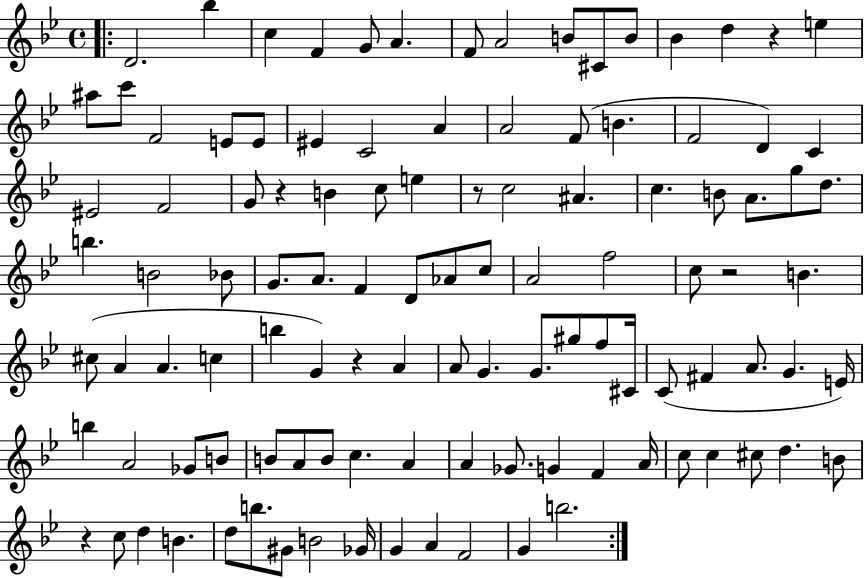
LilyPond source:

{
  \clef treble
  \time 4/4
  \defaultTimeSignature
  \key bes \major
  \repeat volta 2 { \bar ".|:" d'2. bes''4 | c''4 f'4 g'8 a'4. | f'8 a'2 b'8 cis'8 b'8 | bes'4 d''4 r4 e''4 | \break ais''8 c'''8 f'2 e'8 e'8 | eis'4 c'2 a'4 | a'2 f'8( b'4. | f'2 d'4) c'4 | \break eis'2 f'2 | g'8 r4 b'4 c''8 e''4 | r8 c''2 ais'4. | c''4. b'8 a'8. g''8 d''8. | \break b''4. b'2 bes'8 | g'8. a'8. f'4 d'8 aes'8 c''8 | a'2 f''2 | c''8 r2 b'4. | \break cis''8( a'4 a'4. c''4 | b''4 g'4) r4 a'4 | a'8 g'4. g'8. gis''8 f''8 cis'16 | c'8( fis'4 a'8. g'4. e'16) | \break b''4 a'2 ges'8 b'8 | b'8 a'8 b'8 c''4. a'4 | a'4 ges'8. g'4 f'4 a'16 | c''8 c''4 cis''8 d''4. b'8 | \break r4 c''8 d''4 b'4. | d''8 b''8. gis'8 b'2 ges'16 | g'4 a'4 f'2 | g'4 b''2. | \break }
}